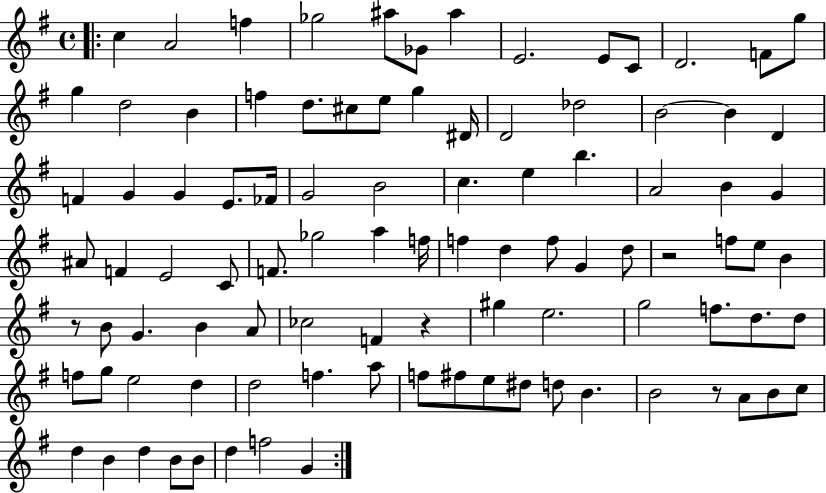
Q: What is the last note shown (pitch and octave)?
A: G4